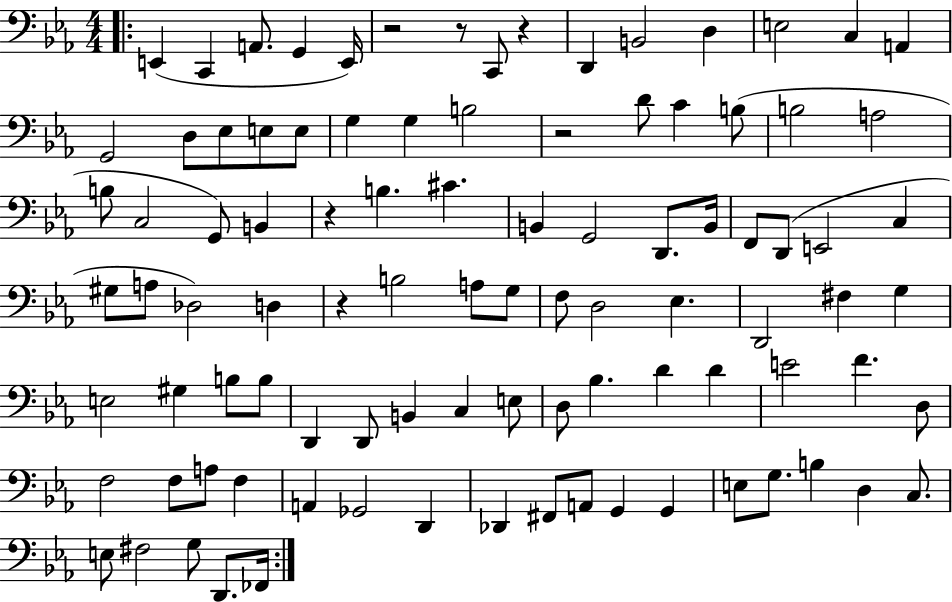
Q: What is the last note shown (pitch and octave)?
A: Fb2